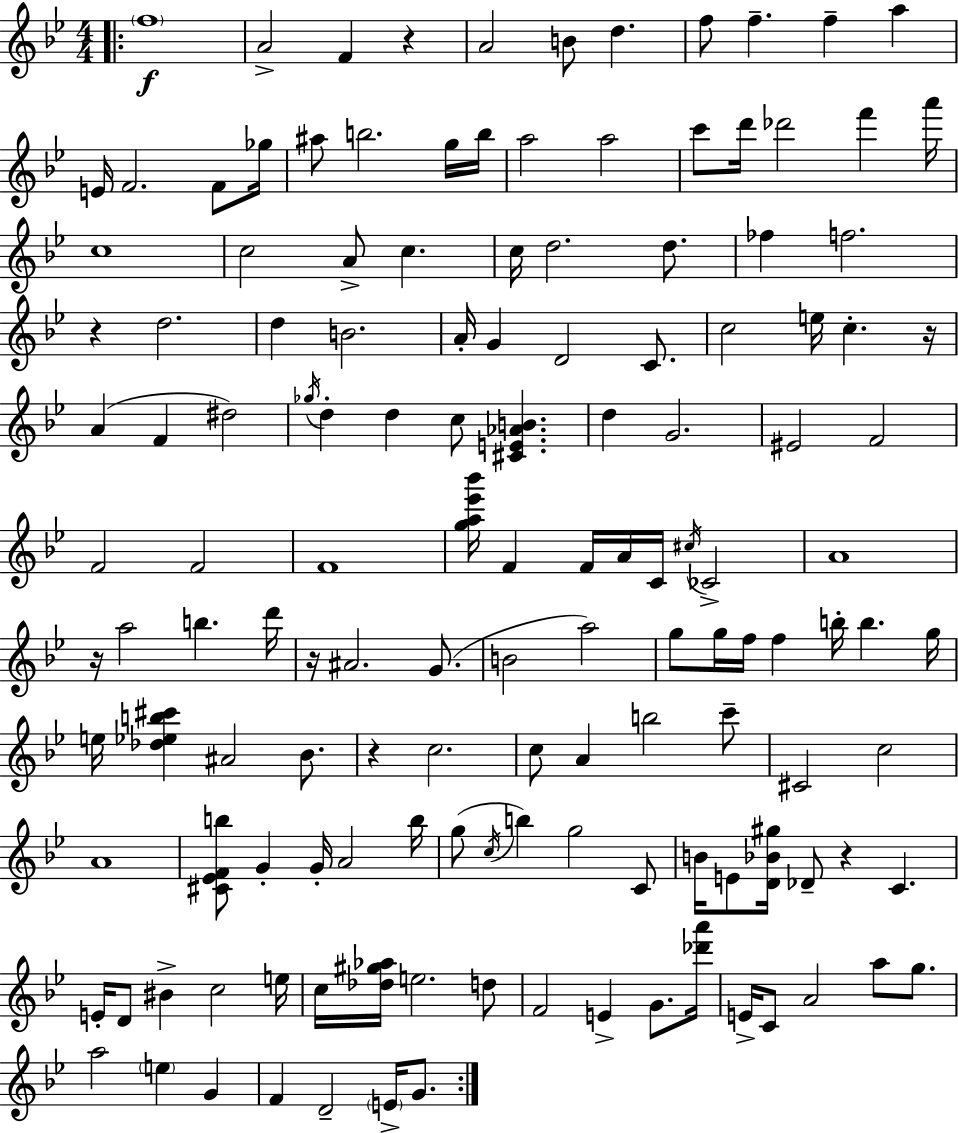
{
  \clef treble
  \numericTimeSignature
  \time 4/4
  \key g \minor
  \repeat volta 2 { \bar ".|:" \parenthesize f''1\f | a'2-> f'4 r4 | a'2 b'8 d''4. | f''8 f''4.-- f''4-- a''4 | \break e'16 f'2. f'8 ges''16 | ais''8 b''2. g''16 b''16 | a''2 a''2 | c'''8 d'''16 des'''2 f'''4 a'''16 | \break c''1 | c''2 a'8-> c''4. | c''16 d''2. d''8. | fes''4 f''2. | \break r4 d''2. | d''4 b'2. | a'16-. g'4 d'2 c'8. | c''2 e''16 c''4.-. r16 | \break a'4( f'4 dis''2) | \acciaccatura { ges''16 } d''4-. d''4 c''8 <cis' e' aes' b'>4. | d''4 g'2. | eis'2 f'2 | \break f'2 f'2 | f'1 | <g'' a'' ees''' bes'''>16 f'4 f'16 a'16 c'16 \acciaccatura { cis''16 } ces'2-> | a'1 | \break r16 a''2 b''4. d'''16 | r16 ais'2. g'8.( | b'2 a''2) | g''8 g''16 f''16 f''4 b''16-. b''4. g''16 | \break e''16 <des'' ees'' b'' cis'''>4 ais'2 bes'8. | r4 c''2. | c''8 a'4 b''2 c'''8-- | cis'2 c''2 | \break a'1 | <cis' ees' f' b''>8 g'4-. g'16-. a'2 b''16 | g''8( \acciaccatura { c''16 } b''4) g''2 c'8 | b'16 e'8 <d' bes' gis''>16 des'8-- r4 c'4. | \break e'16-. d'8 bis'4-> c''2 e''16 | c''16 <des'' gis'' aes''>16 e''2. d''8 | f'2 e'4-> g'8. <des''' a'''>16 | e'16-> c'8 a'2 a''8 g''8. | \break a''2 \parenthesize e''4 g'4 | f'4 d'2-- \parenthesize e'16-> g'8. | }
}